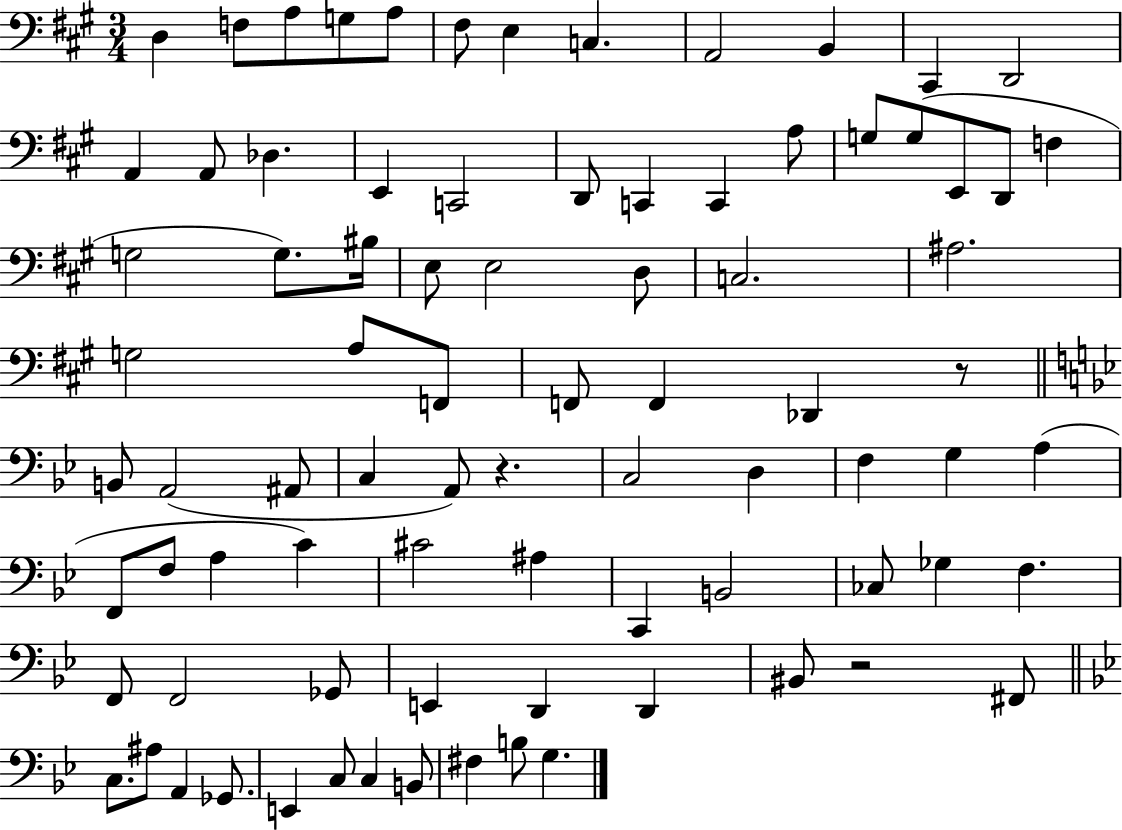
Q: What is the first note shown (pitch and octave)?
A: D3